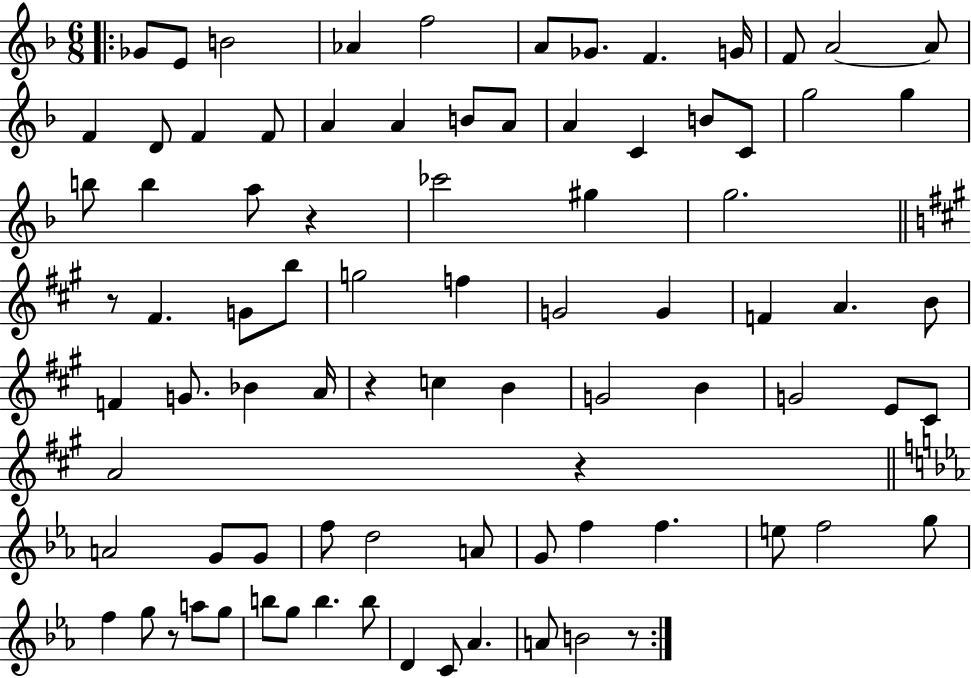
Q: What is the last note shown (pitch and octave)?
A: B4